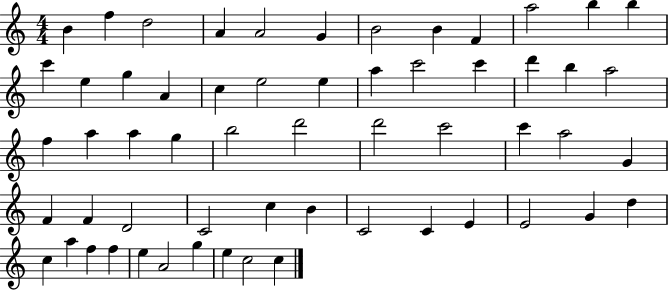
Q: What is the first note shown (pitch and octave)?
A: B4